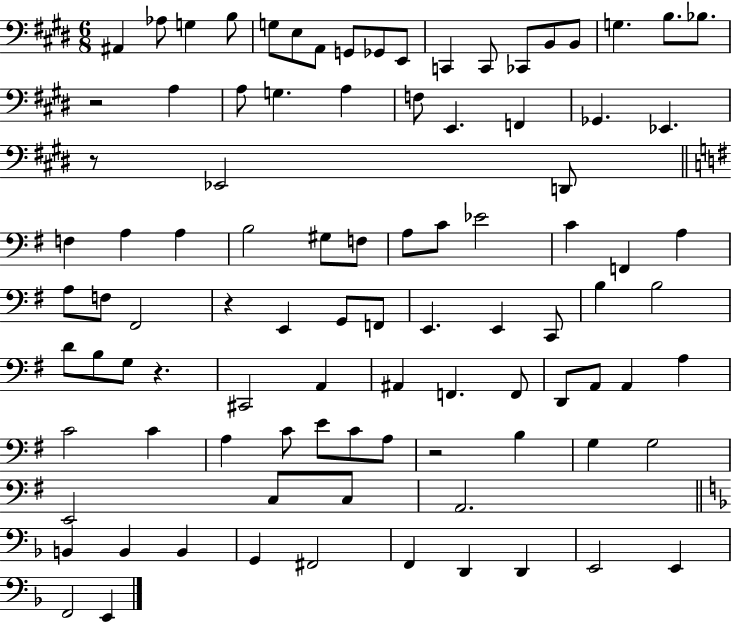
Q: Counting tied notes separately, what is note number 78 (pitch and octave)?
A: A2